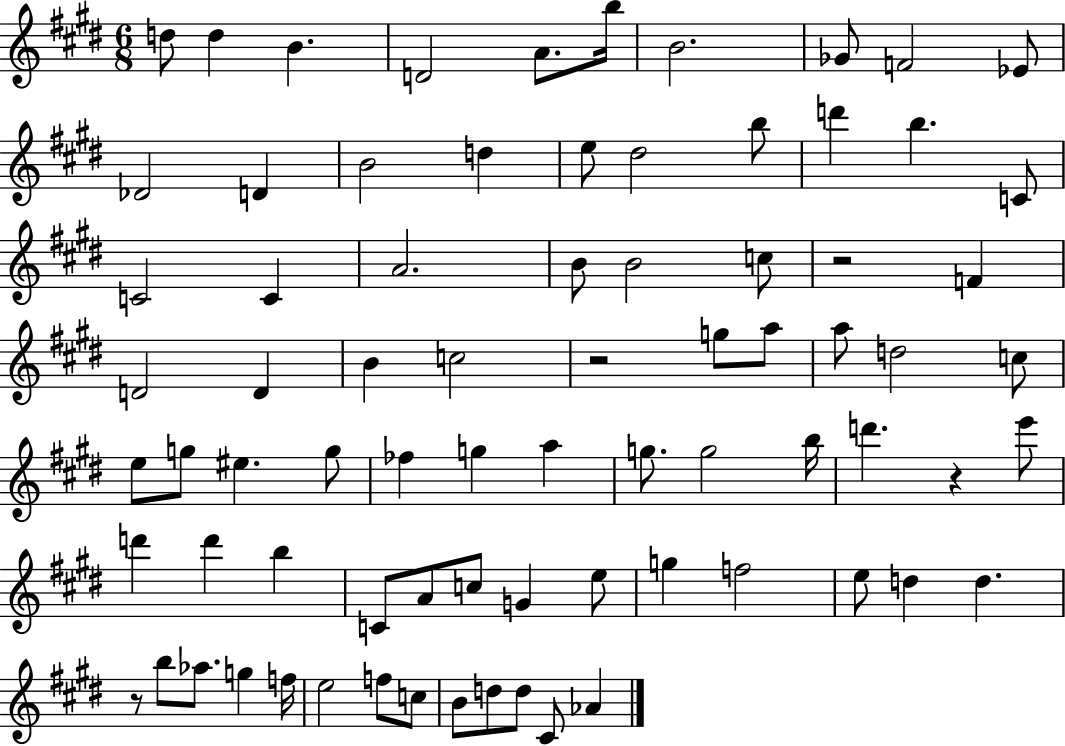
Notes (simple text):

D5/e D5/q B4/q. D4/h A4/e. B5/s B4/h. Gb4/e F4/h Eb4/e Db4/h D4/q B4/h D5/q E5/e D#5/h B5/e D6/q B5/q. C4/e C4/h C4/q A4/h. B4/e B4/h C5/e R/h F4/q D4/h D4/q B4/q C5/h R/h G5/e A5/e A5/e D5/h C5/e E5/e G5/e E#5/q. G5/e Fb5/q G5/q A5/q G5/e. G5/h B5/s D6/q. R/q E6/e D6/q D6/q B5/q C4/e A4/e C5/e G4/q E5/e G5/q F5/h E5/e D5/q D5/q. R/e B5/e Ab5/e. G5/q F5/s E5/h F5/e C5/e B4/e D5/e D5/e C#4/e Ab4/q